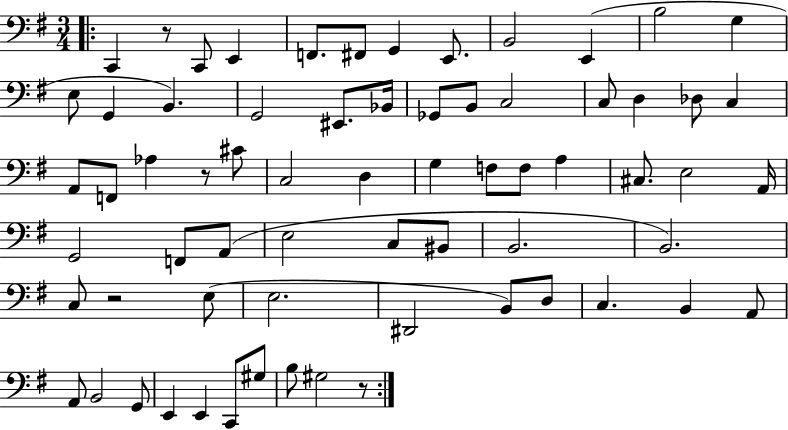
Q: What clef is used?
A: bass